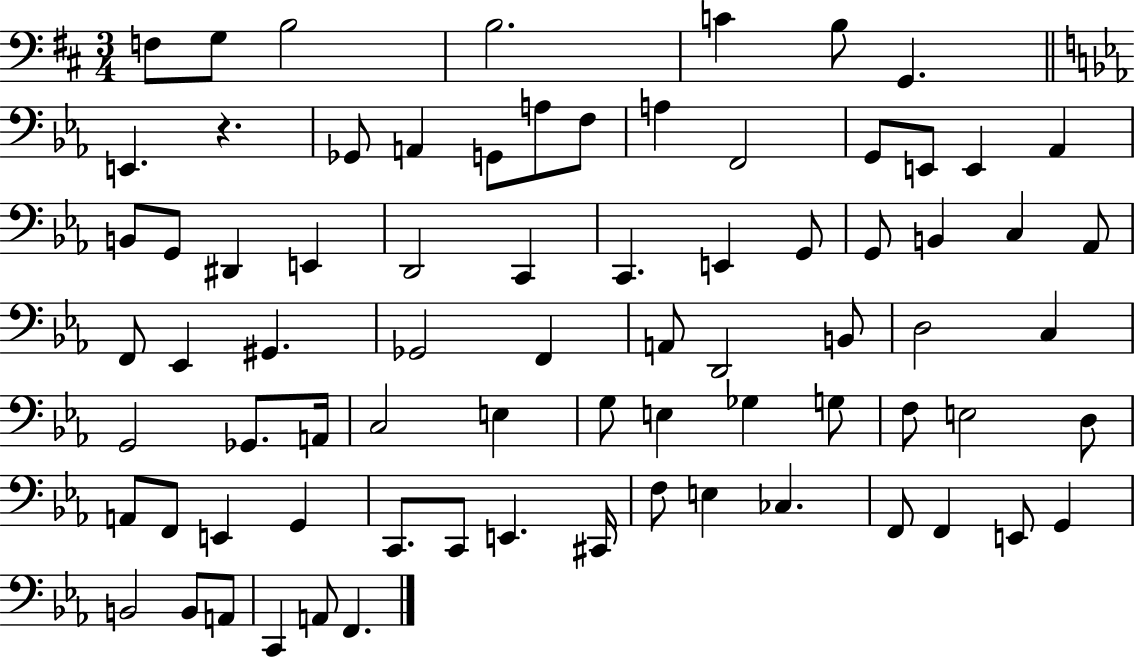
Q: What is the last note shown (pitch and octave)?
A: F2